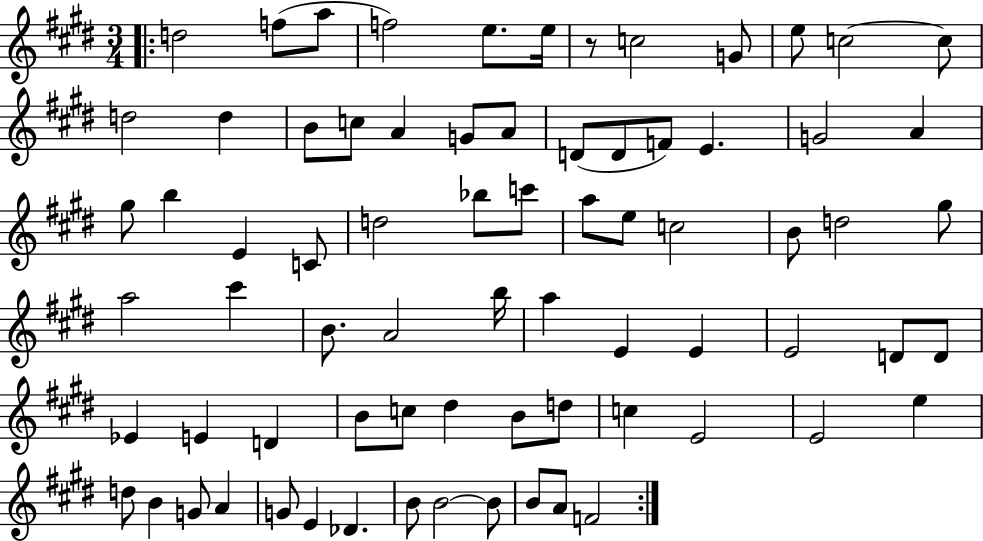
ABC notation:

X:1
T:
M:3/4
L:1/8
K:E
|: =d4 (=f a | =f4) e3/2 e/2 | z =c4 =G | e =c4- =c |
=d4 =d2 | B =c A2 =G A | (=D =D =F) E3 | =G4 A2 |
g b2 E2 =C | =d4 _b =c' | a e =c4 | B =d4 g |
a4 c'2 | B3/2 A4 b/2 | a2 E2 E2 | E4 =D =D |
_E2 =E2 =D2 | B =c d2 B =d | =c2 E4 | E4 e2 |
=d B2 =G A2 | =G E2 _D3 | B B4- B | B A =F4 :|